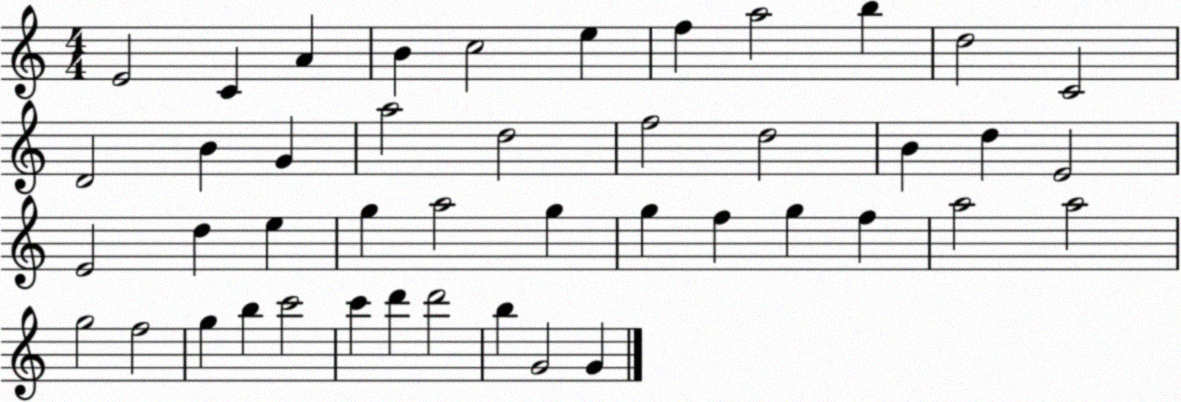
X:1
T:
M:4/4
L:1/8
K:C
E4 C2 A2 | B2 c4 e2 | f2 a4 b2 | d4 C4 |
D4 B2 G2 | a4 d4 | f4 d4 | B2 d2 E4 |
E4 d2 e2 | g2 a4 g2 | g2 f2 g2 f2 | a4 a4 |
g4 f4 | g2 b2 c'4 | c'2 d'2 d'4 | b2 G4 G2 |]